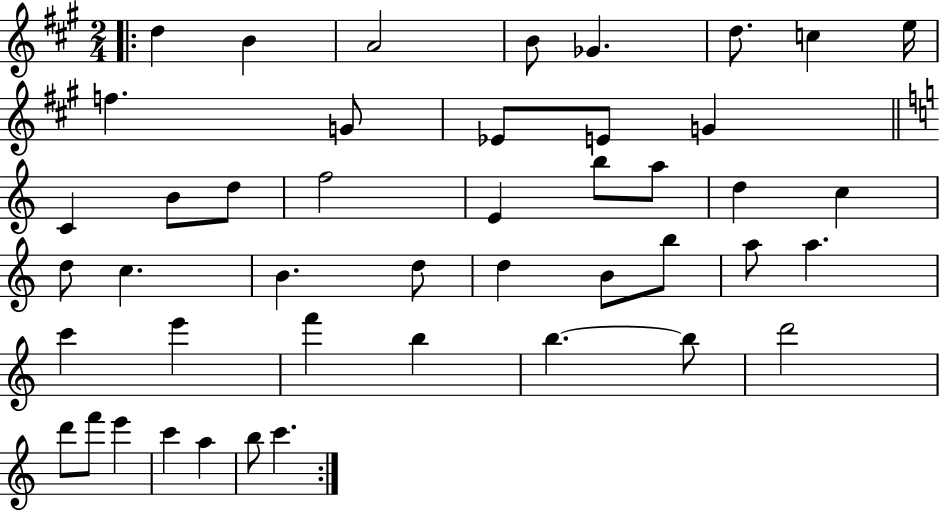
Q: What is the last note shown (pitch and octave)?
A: C6